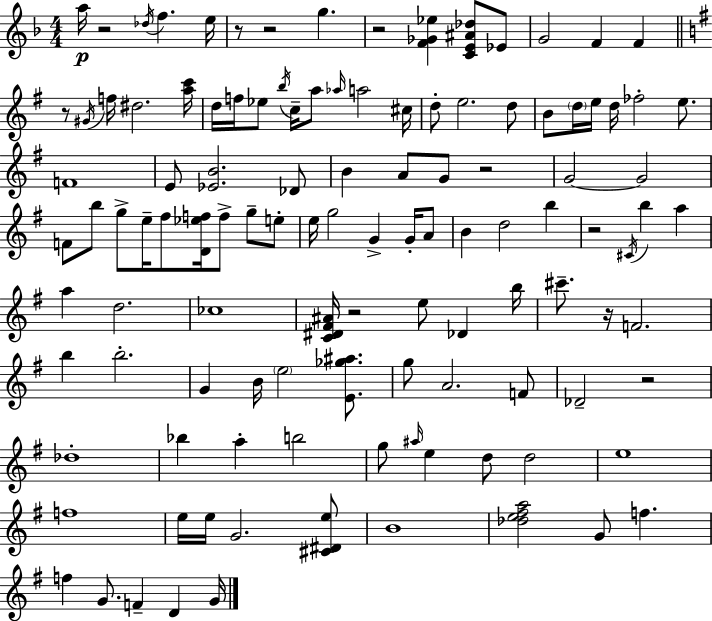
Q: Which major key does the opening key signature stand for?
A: F major